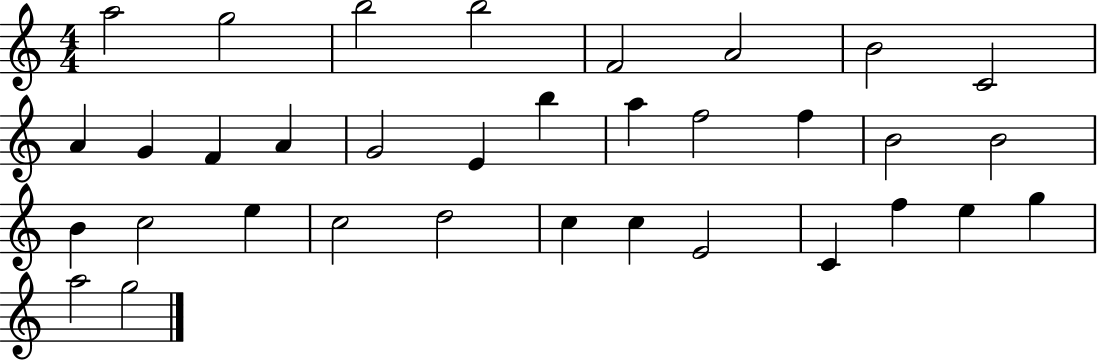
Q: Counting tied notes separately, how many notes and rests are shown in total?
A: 34